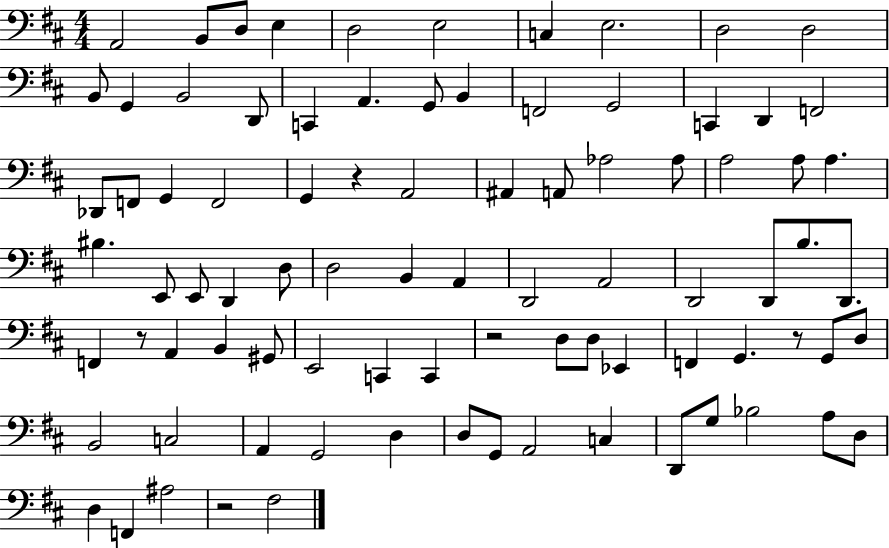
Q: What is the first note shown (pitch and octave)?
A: A2